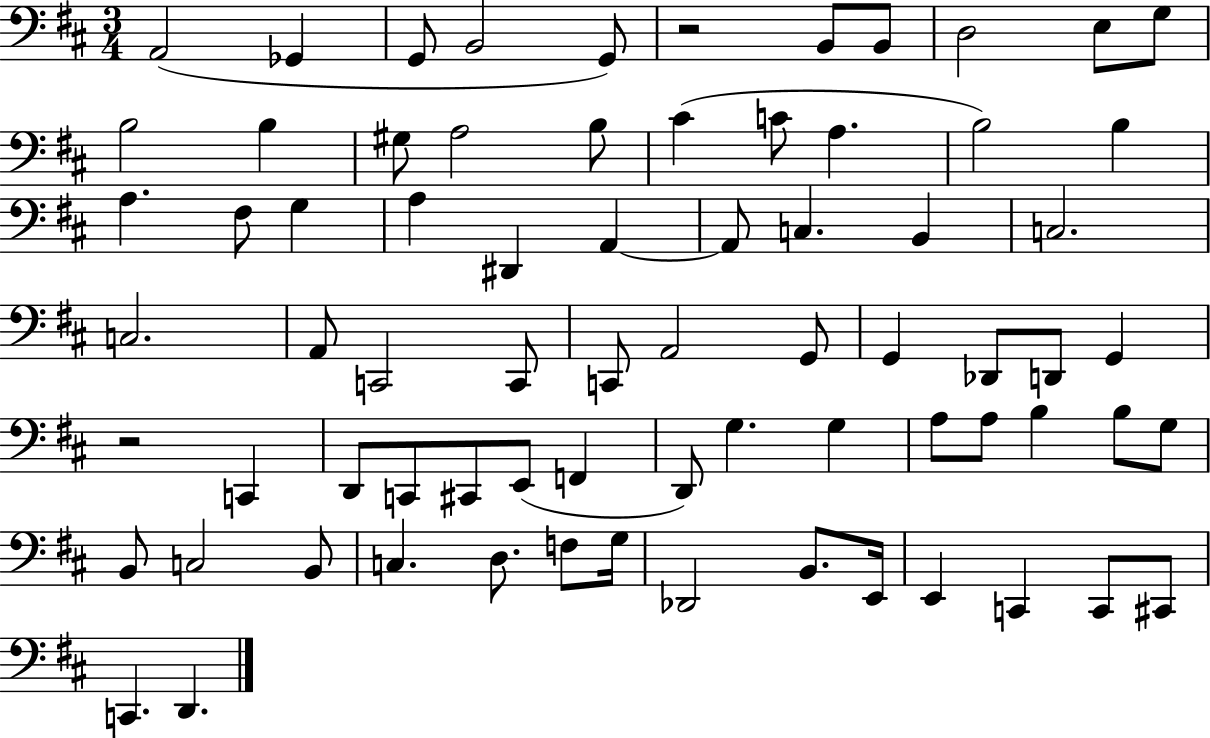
X:1
T:
M:3/4
L:1/8
K:D clef=bass
(A,,4 _G,,2 | G,, B,,4 G,,) | z4 B,, B,, | D,4 E, G, |
B,4 B,2 | ^G, A,4 B, | (C2 =C A,3 | B,4) B,2 |
A,3 F, G,2 | A,2 ^D,,2 A,,2- | A,, =C,3 B,,2 | =C,6 |
=C,6 | A,, =C,,4 =C,, | =C,, A,,4 G,, | G,,2 _D,, =D,, G,,2 |
z4 =C,,2 | D,, =C,, ^C,, (E,, =F,,2 | D,,) G,3 G,2 | A, A, B,2 B, G, |
B,, =C,4 B,, | =C,3 D,3/2 =F, G,/2 | _D,,4 B,,3/2 E,,/2 | E,,2 =C,,2 =C,, ^C,, |
=C,,3 D,,3 |]